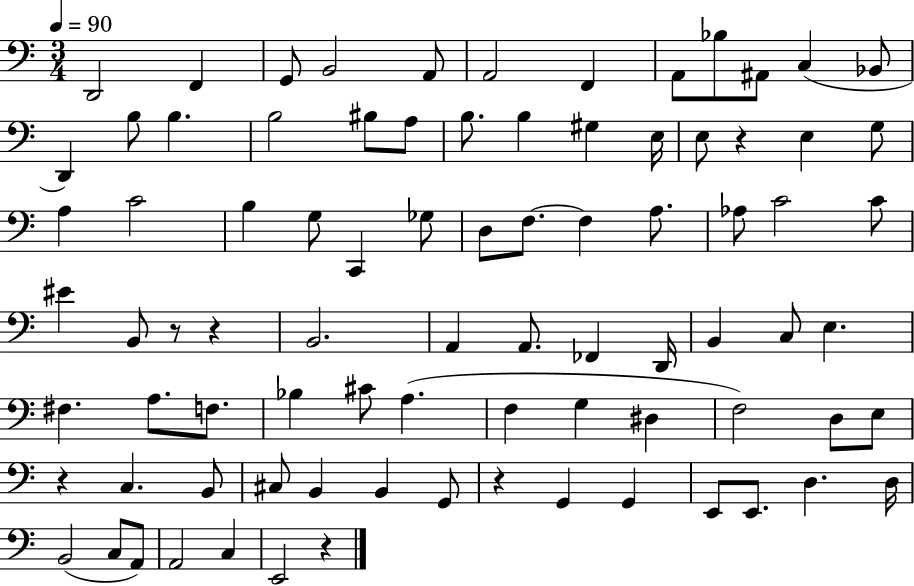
X:1
T:
M:3/4
L:1/8
Q:1/4=90
K:C clef=bass
D,,4 F,,2 | G,, B,,4 A,, | A,,4 F,,2 | A,, _B, ^A,, (C,2 _B,, |
D,,2) B, B,3 | B,4 ^B, A, | B,3/2 B,2 ^G,2 E,/2 | E, z2 E,2 G, |
A,2 C4 | B,2 G, C,,2 _G, | D, F,3/2- F,2 A,3/2 | _A, C4 C |
^E2 B,, z z2 | B,,6 | A,,2 A,,3/2 _F,,2 D,,/2 | B,,2 C, E,3 |
^F,3 A,3/2 =F,3/2 | _B,2 ^C (A,3 | F,2 G,2 ^D,2 | F,4) D, E, |
z2 C,3 B,, | ^C, B,,2 B,,2 G,, | z2 G,,2 G,,2 | E,, E,,3/2 D,3 D,/2 |
(B,,4 C, A,,) | A,,4 C,2 | E,,4 z2 |]